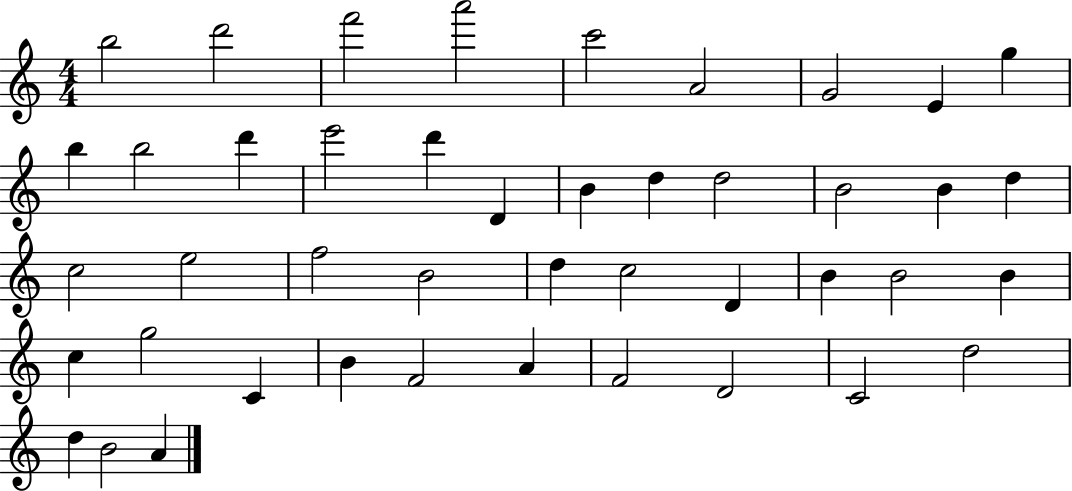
B5/h D6/h F6/h A6/h C6/h A4/h G4/h E4/q G5/q B5/q B5/h D6/q E6/h D6/q D4/q B4/q D5/q D5/h B4/h B4/q D5/q C5/h E5/h F5/h B4/h D5/q C5/h D4/q B4/q B4/h B4/q C5/q G5/h C4/q B4/q F4/h A4/q F4/h D4/h C4/h D5/h D5/q B4/h A4/q